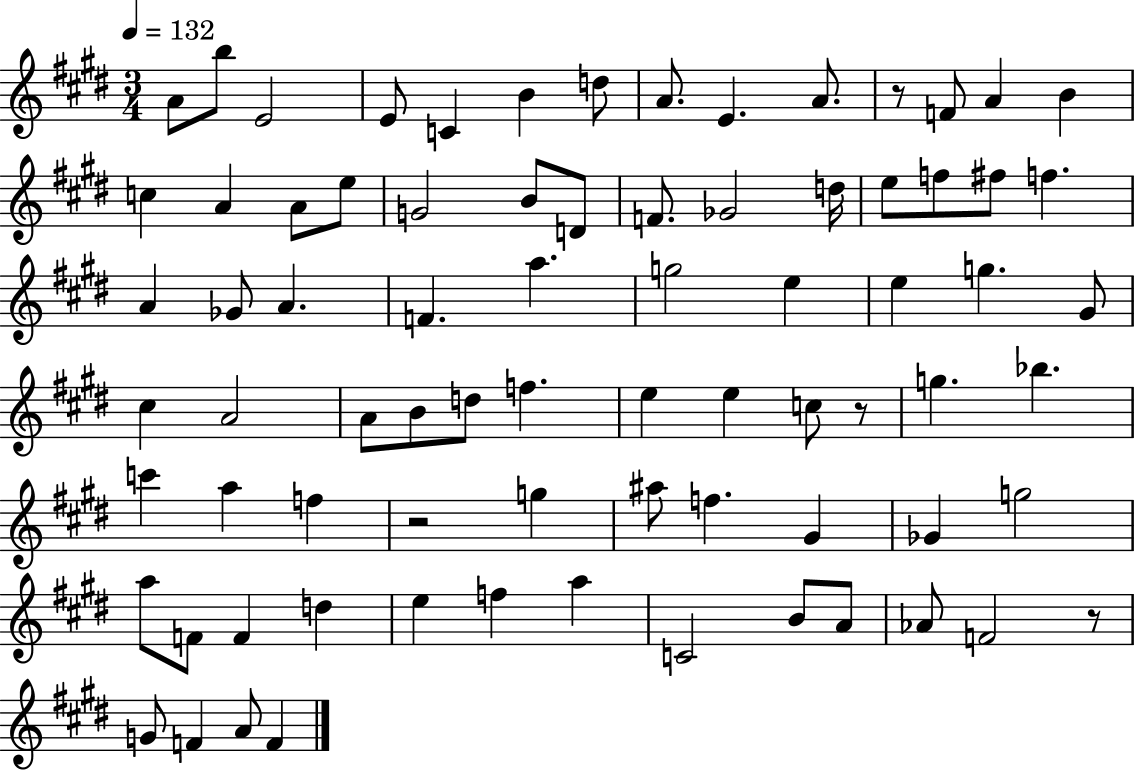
X:1
T:
M:3/4
L:1/8
Q:1/4=132
K:E
A b E4 | E =C2 B2 =d | A3/2 E3 A3/2 | z =F A2 B2 |
=c2 A2 A e | =G4 B =D | =F3/2 _G4 =d/2 | e =f ^f =f3 |
A2 _G A3 | =F3 a3 | =g4 e2 | e2 =g3 ^G |
c2 A4 | A B =d =f3 | e2 e2 =c z | =g3 _b3 |
=c'2 a2 =f2 | z4 =g2 | ^a =f3 G2 | _G2 =g4 |
a =F =F2 =d2 | e2 =f2 a2 | =C4 B A | _A =F4 z |
=G =F2 A =F2 |]